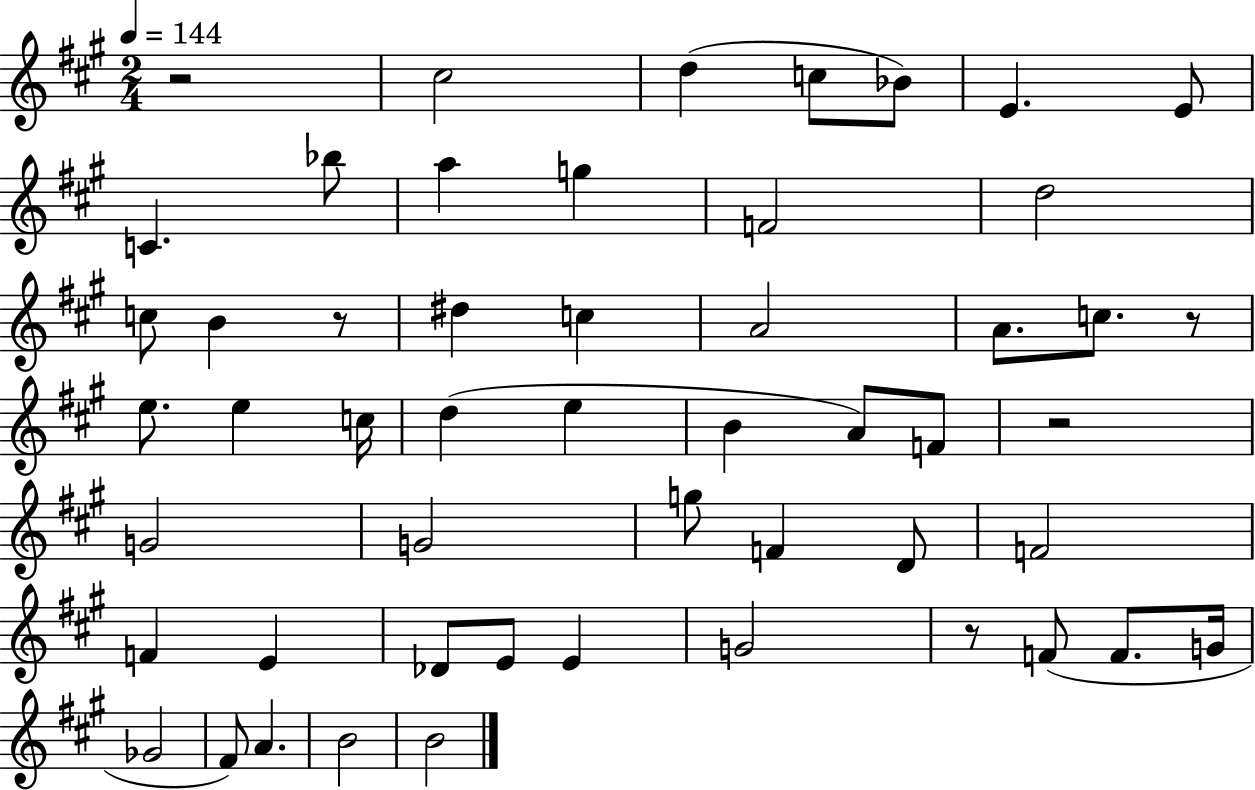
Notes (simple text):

R/h C#5/h D5/q C5/e Bb4/e E4/q. E4/e C4/q. Bb5/e A5/q G5/q F4/h D5/h C5/e B4/q R/e D#5/q C5/q A4/h A4/e. C5/e. R/e E5/e. E5/q C5/s D5/q E5/q B4/q A4/e F4/e R/h G4/h G4/h G5/e F4/q D4/e F4/h F4/q E4/q Db4/e E4/e E4/q G4/h R/e F4/e F4/e. G4/s Gb4/h F#4/e A4/q. B4/h B4/h